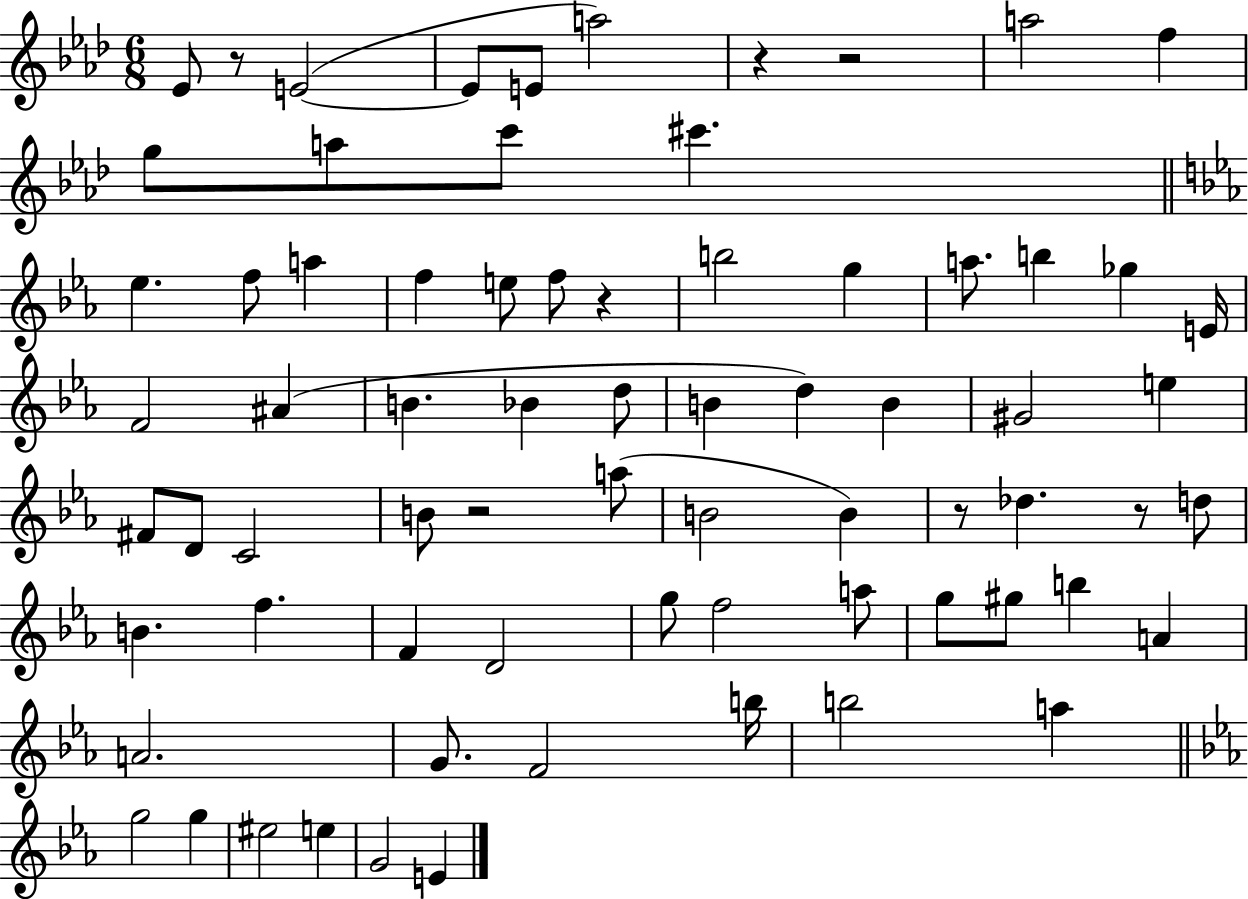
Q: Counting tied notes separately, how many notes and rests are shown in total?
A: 72